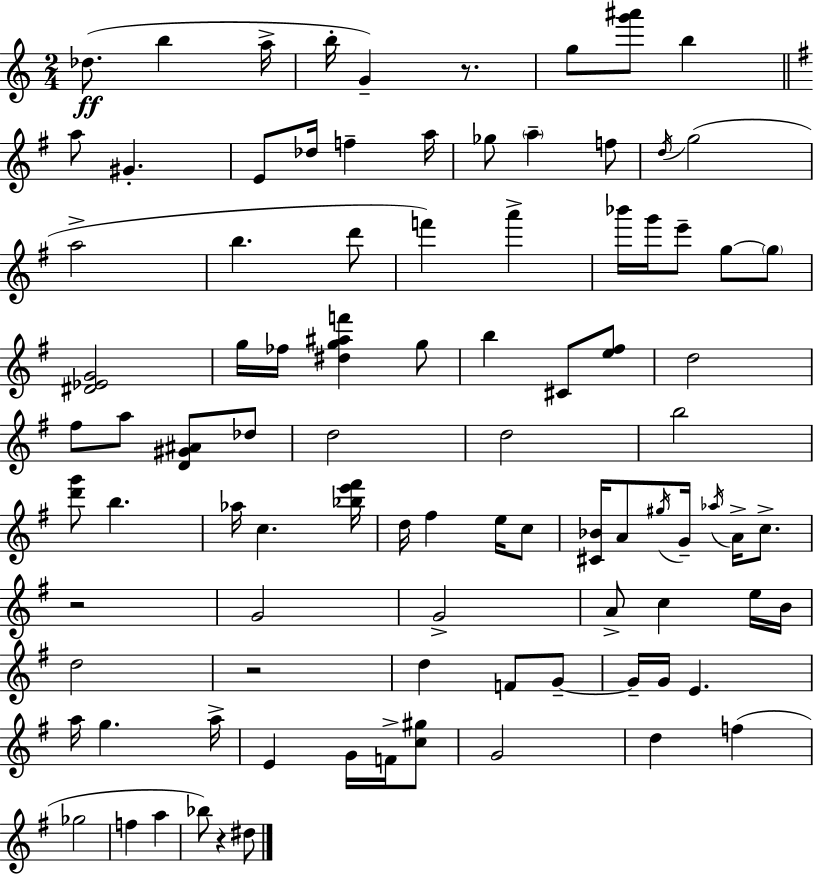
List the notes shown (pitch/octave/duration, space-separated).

Db5/e. B5/q A5/s B5/s G4/q R/e. G5/e [G6,A#6]/e B5/q A5/e G#4/q. E4/e Db5/s F5/q A5/s Gb5/e A5/q F5/e {D5/s} G5/h A5/h B5/q. D6/e F6/q A6/q Bb6/s G6/s E6/e G5/e G5/e [D#4,Eb4,G4]/h G5/s Fb5/s [D#5,G5,A#5,F6]/q G5/e B5/q C#4/e [E5,F#5]/e D5/h F#5/e A5/e [D4,G#4,A#4]/e Db5/e D5/h D5/h B5/h [D6,G6]/e B5/q. Ab5/s C5/q. [Bb5,E6,F#6]/s D5/s F#5/q E5/s C5/e [C#4,Bb4]/s A4/e {G#5/s} G4/s {Ab5/s} A4/s C5/e. R/h G4/h G4/h A4/e C5/q E5/s B4/s D5/h R/h D5/q F4/e G4/e G4/s G4/s E4/q. A5/s G5/q. A5/s E4/q G4/s F4/s [C5,G#5]/e G4/h D5/q F5/q Gb5/h F5/q A5/q Bb5/e R/q D#5/e